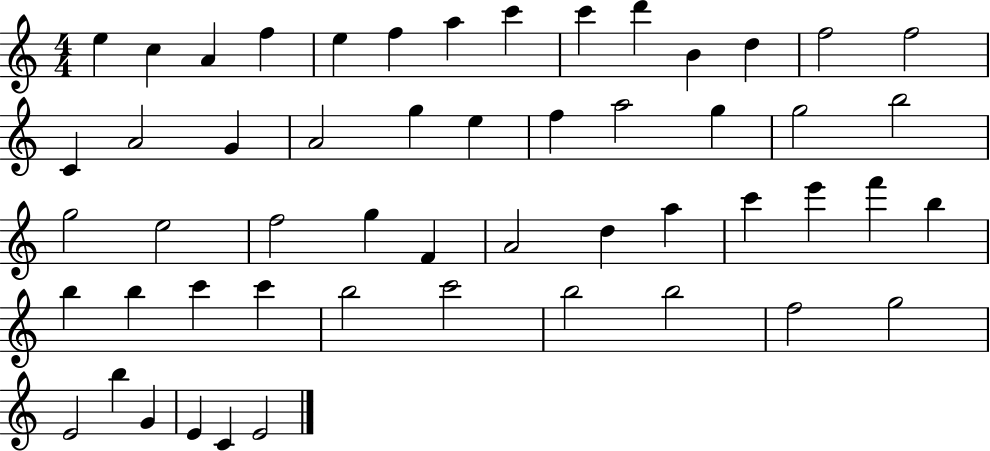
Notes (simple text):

E5/q C5/q A4/q F5/q E5/q F5/q A5/q C6/q C6/q D6/q B4/q D5/q F5/h F5/h C4/q A4/h G4/q A4/h G5/q E5/q F5/q A5/h G5/q G5/h B5/h G5/h E5/h F5/h G5/q F4/q A4/h D5/q A5/q C6/q E6/q F6/q B5/q B5/q B5/q C6/q C6/q B5/h C6/h B5/h B5/h F5/h G5/h E4/h B5/q G4/q E4/q C4/q E4/h